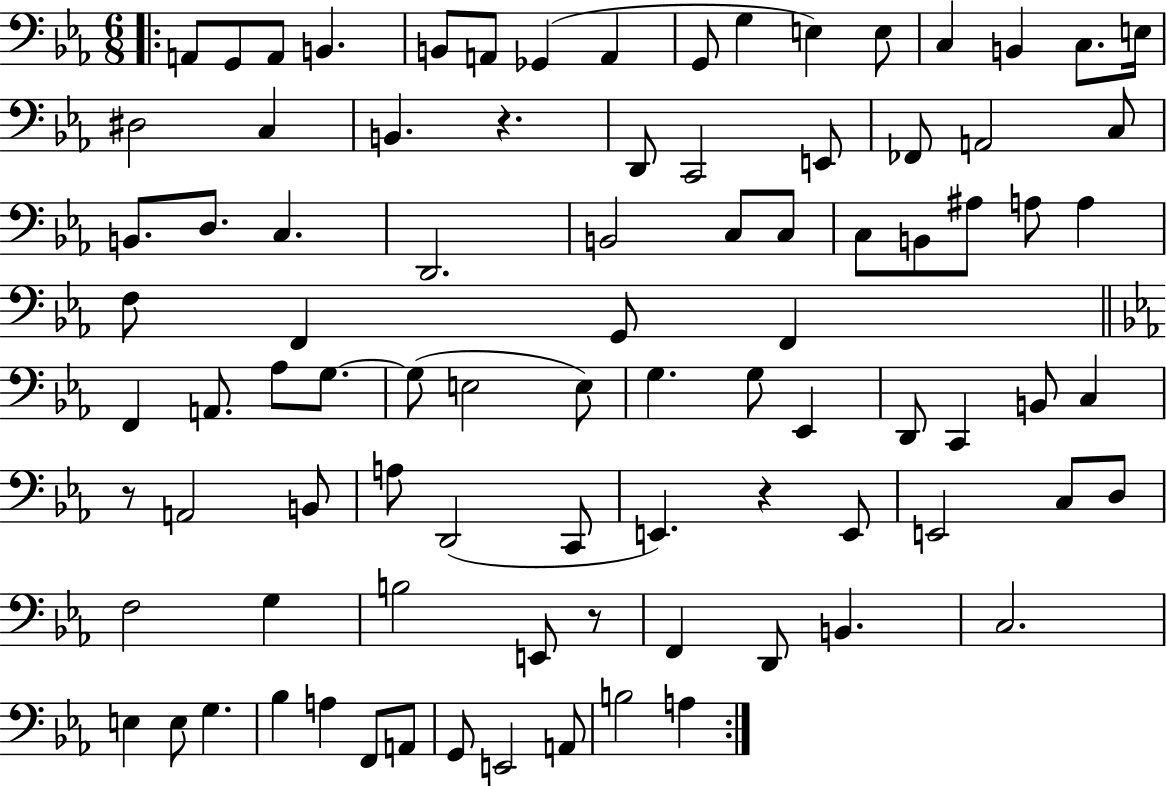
A2/e G2/e A2/e B2/q. B2/e A2/e Gb2/q A2/q G2/e G3/q E3/q E3/e C3/q B2/q C3/e. E3/s D#3/h C3/q B2/q. R/q. D2/e C2/h E2/e Fb2/e A2/h C3/e B2/e. D3/e. C3/q. D2/h. B2/h C3/e C3/e C3/e B2/e A#3/e A3/e A3/q F3/e F2/q G2/e F2/q F2/q A2/e. Ab3/e G3/e. G3/e E3/h E3/e G3/q. G3/e Eb2/q D2/e C2/q B2/e C3/q R/e A2/h B2/e A3/e D2/h C2/e E2/q. R/q E2/e E2/h C3/e D3/e F3/h G3/q B3/h E2/e R/e F2/q D2/e B2/q. C3/h. E3/q E3/e G3/q. Bb3/q A3/q F2/e A2/e G2/e E2/h A2/e B3/h A3/q